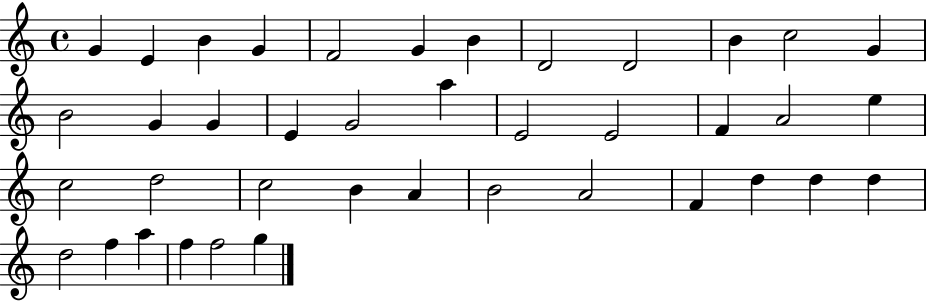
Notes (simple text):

G4/q E4/q B4/q G4/q F4/h G4/q B4/q D4/h D4/h B4/q C5/h G4/q B4/h G4/q G4/q E4/q G4/h A5/q E4/h E4/h F4/q A4/h E5/q C5/h D5/h C5/h B4/q A4/q B4/h A4/h F4/q D5/q D5/q D5/q D5/h F5/q A5/q F5/q F5/h G5/q